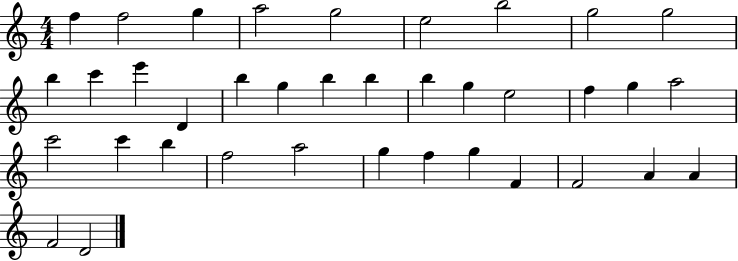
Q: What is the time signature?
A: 4/4